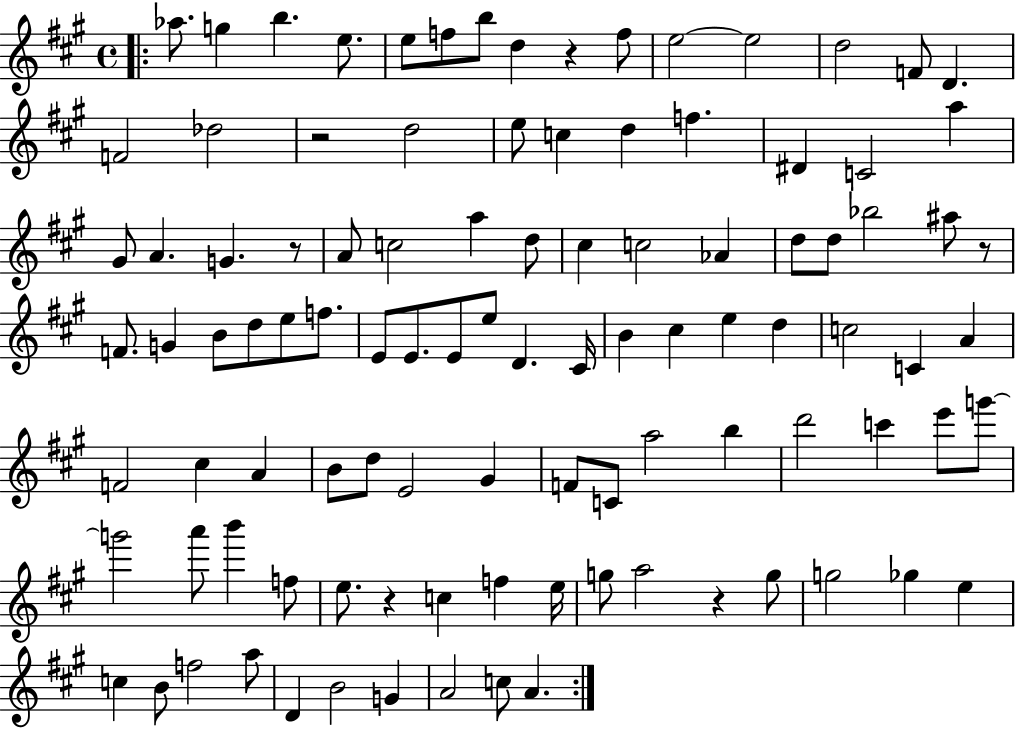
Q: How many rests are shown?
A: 6